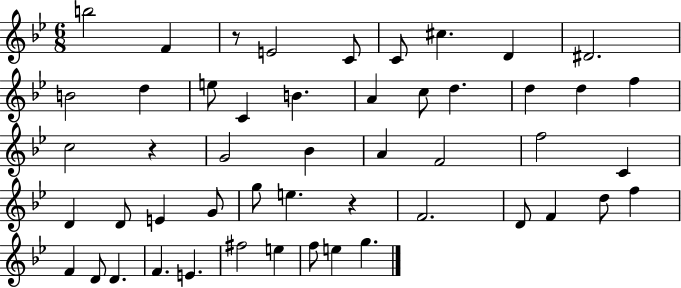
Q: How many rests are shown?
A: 3